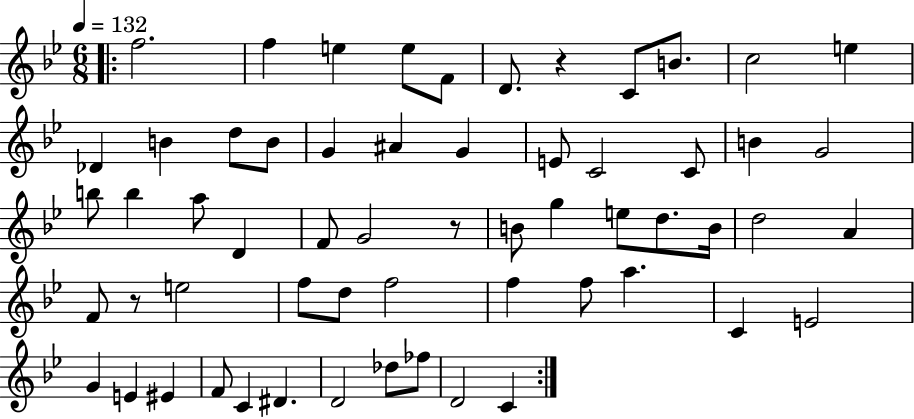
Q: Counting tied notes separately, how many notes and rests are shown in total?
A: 59